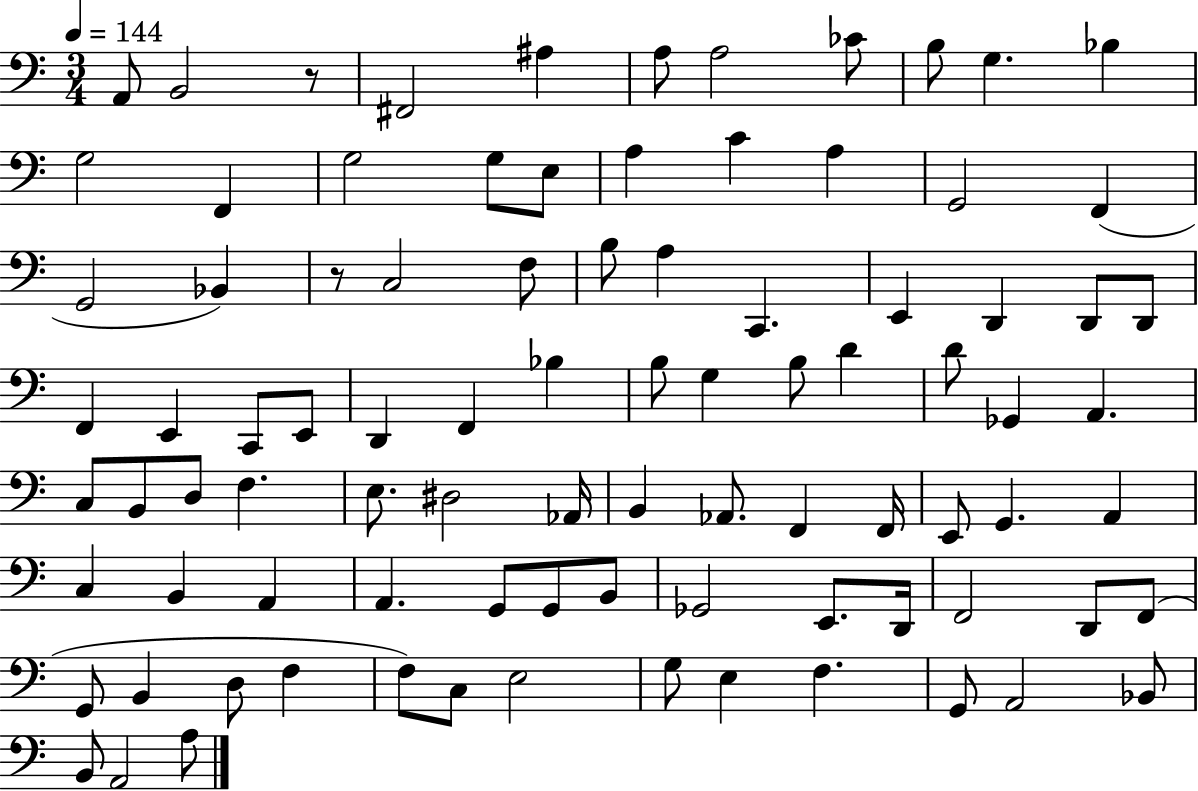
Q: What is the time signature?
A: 3/4